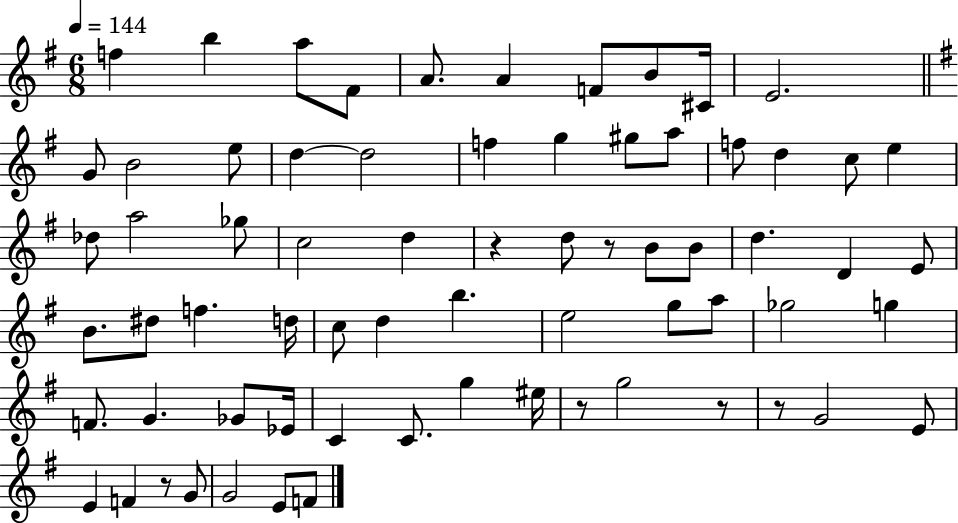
X:1
T:
M:6/8
L:1/8
Q:1/4=144
K:G
=f2 b2 a ^F | A3/2 A2 =F B ^C/2 | E6 ||
K:G
G B4 e | d2- d4 | =f2 g2 ^g a | =f d2 c e2 |
_d a4 _g | c4 d2 | z2 d z B B | d3 D2 E |
B3/2 ^d =f3 =d/2 | c d2 b3 | e4 g a | _g4 =g2 |
=F3/2 G3 _G _E/2 | C2 C3/2 g2 ^e/2 | z g4 z | z G4 E |
E2 =F2 z G | G4 E =F |]